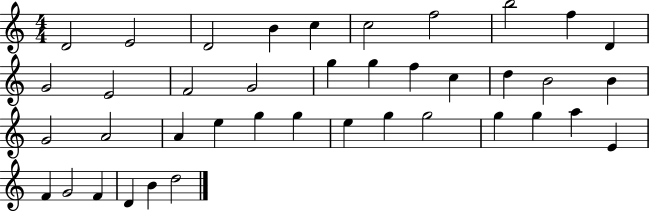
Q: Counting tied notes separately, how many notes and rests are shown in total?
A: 40